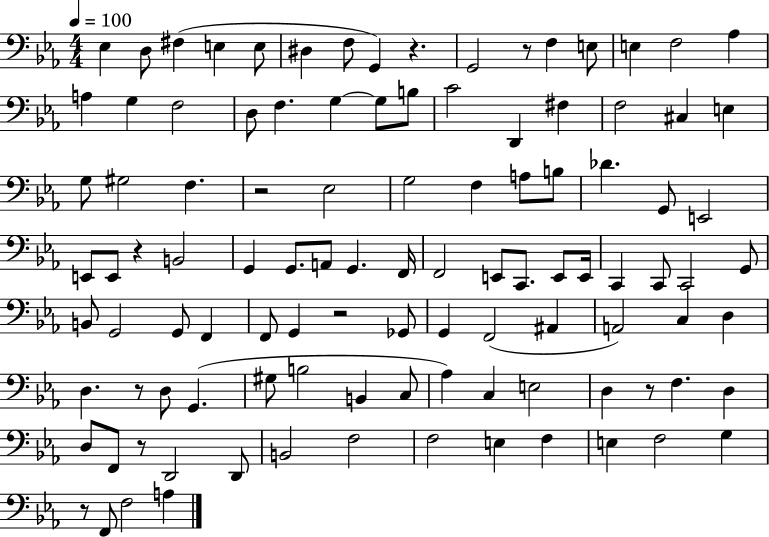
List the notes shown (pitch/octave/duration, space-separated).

Eb3/q D3/e F#3/q E3/q E3/e D#3/q F3/e G2/q R/q. G2/h R/e F3/q E3/e E3/q F3/h Ab3/q A3/q G3/q F3/h D3/e F3/q. G3/q G3/e B3/e C4/h D2/q F#3/q F3/h C#3/q E3/q G3/e G#3/h F3/q. R/h Eb3/h G3/h F3/q A3/e B3/e Db4/q. G2/e E2/h E2/e E2/e R/q B2/h G2/q G2/e. A2/e G2/q. F2/s F2/h E2/e C2/e. E2/e E2/s C2/q C2/e C2/h G2/e B2/e G2/h G2/e F2/q F2/e G2/q R/h Gb2/e G2/q F2/h A#2/q A2/h C3/q D3/q D3/q. R/e D3/e G2/q. G#3/e B3/h B2/q C3/e Ab3/q C3/q E3/h D3/q R/e F3/q. D3/q D3/e F2/e R/e D2/h D2/e B2/h F3/h F3/h E3/q F3/q E3/q F3/h G3/q R/e F2/e F3/h A3/q